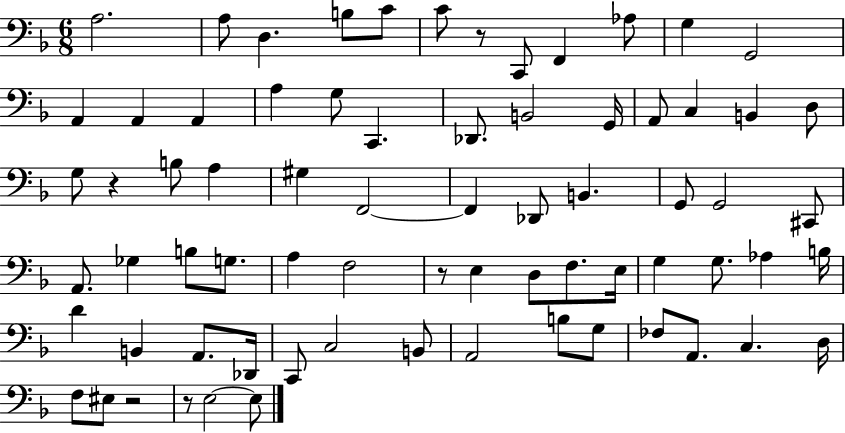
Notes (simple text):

A3/h. A3/e D3/q. B3/e C4/e C4/e R/e C2/e F2/q Ab3/e G3/q G2/h A2/q A2/q A2/q A3/q G3/e C2/q. Db2/e. B2/h G2/s A2/e C3/q B2/q D3/e G3/e R/q B3/e A3/q G#3/q F2/h F2/q Db2/e B2/q. G2/e G2/h C#2/e A2/e. Gb3/q B3/e G3/e. A3/q F3/h R/e E3/q D3/e F3/e. E3/s G3/q G3/e. Ab3/q B3/s D4/q B2/q A2/e. Db2/s C2/e C3/h B2/e A2/h B3/e G3/e Fb3/e A2/e. C3/q. D3/s F3/e E#3/e R/h R/e E3/h E3/e